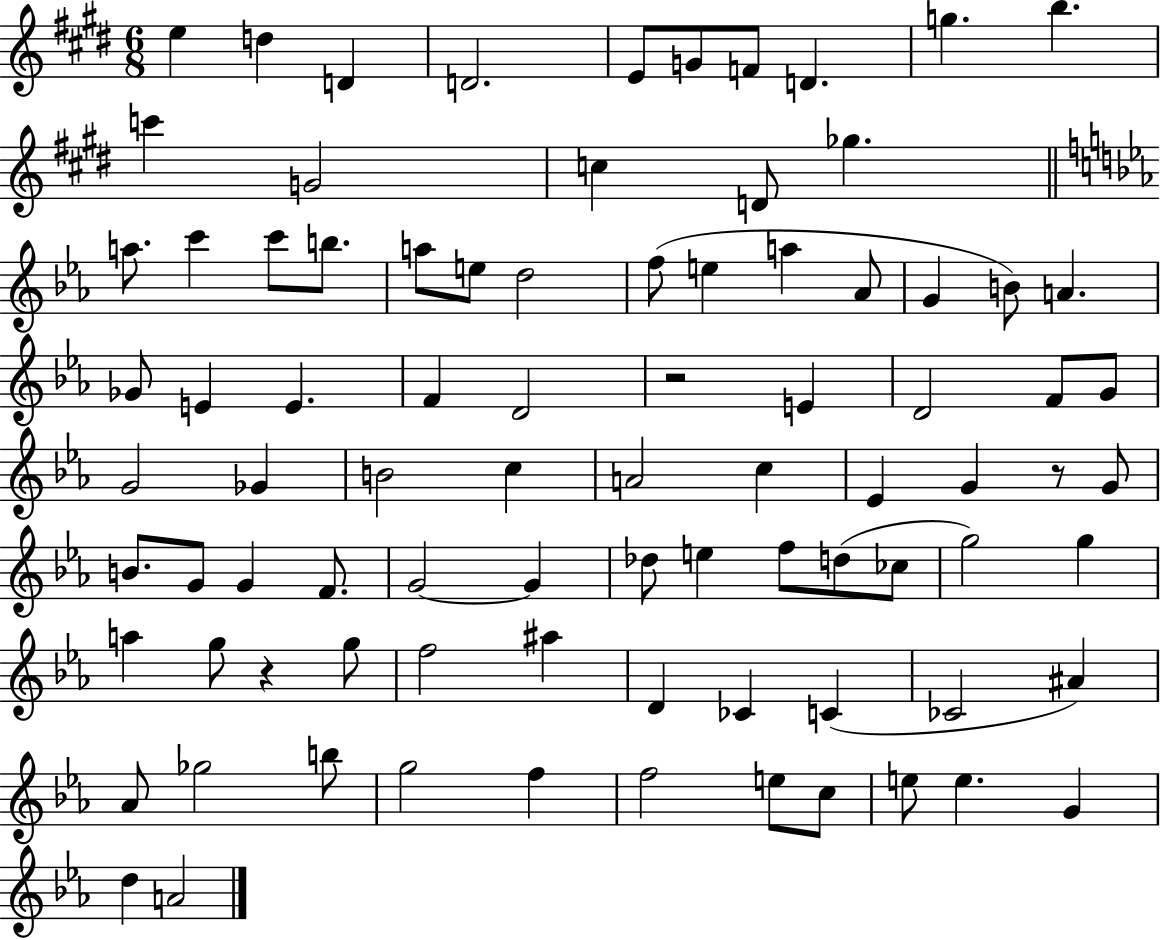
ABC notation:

X:1
T:
M:6/8
L:1/8
K:E
e2 =d2 =D2 | =D6 | E =G =F =D3 | =g3 b3 |
=c'2 =G4 | =c2 =D _g3 ||
K:Eb
=a3/2 c'2 c' =b3/2 | =a =e d4 | (f =e2 =a2 _A | G2 =B) =A3 |
_G =E2 =E3 | F2 D4 | z4 =E2 | D4 F G |
G4 _G2 | =B4 c2 | =A4 c2 | E2 G2 z G |
=B3/2 G G2 F3/2 | G4- G2 | _d =e2 f (=d _c | g4) g2 |
=a2 g z2 g | f4 ^a2 | D2 _C2 (=C2 | _C4 ^A2) |
A _g4 =b | g4 f2 | f4 =e c | =e =e3 G2 |
d2 =A4 |]